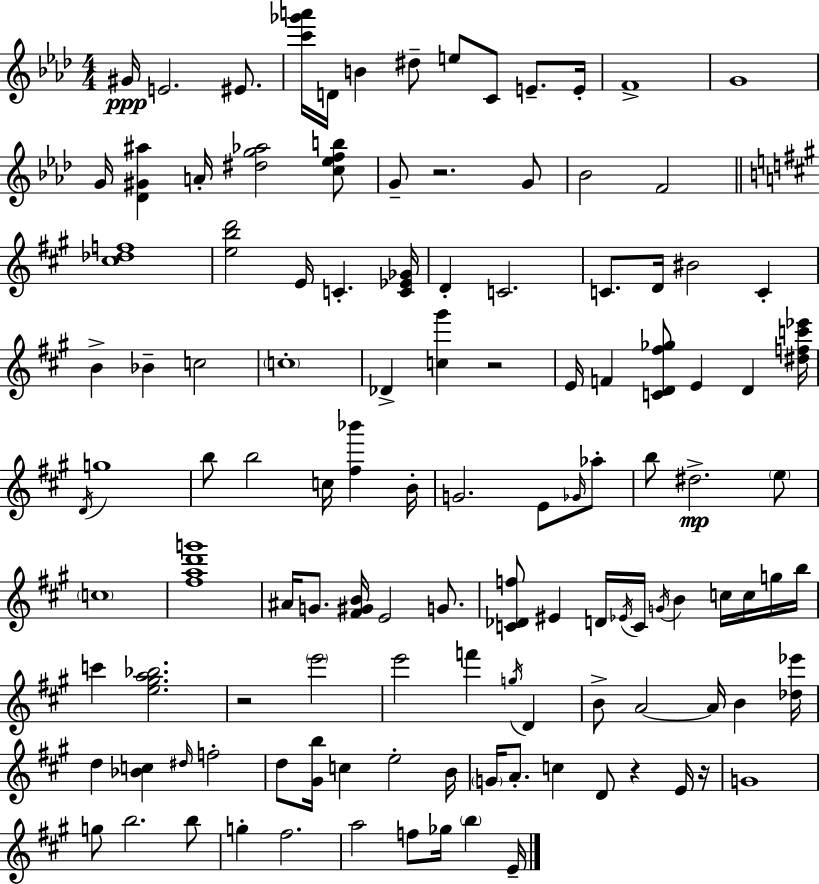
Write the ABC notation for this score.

X:1
T:
M:4/4
L:1/8
K:Ab
!ppp!^G/2 =E6 ^E3/2 | [c'_g'=a']/2 =D/2 =B2 !tenuto!^d =e C !tenuto!=E3/2 .=E/2 | !accent!F8 | G8 |
G/2 [D^G^a]2 .=A/2 [^d=g_a]4 [cef=b] | !tenuto!G z6 G | B4 F4 ||
K:A
[c_d=f]8 | [ebd']4 E/2 .=C3 [=C_E_G]/2 | .D2 =C6 | =C3/2 D/2 ^B4 .=C2 |
!accent!B2 !tenuto!_B2 =c4 | .=c8 | !accent!_D2 [=cg']2 z4 | E/2 =F2 [=CD^f_g] E2 D2 [^d=f=c'_e']/2 |
{/D/2} =g8 | b b4 =c/2 [f_b']2 .=B/2 | =G6 E {_G/2} ._a | b !mp!!accent!^d6 e |
=c8 | [fad'=g']8 | ^A/2 =G3/2 [F^GB]/2 E4 =G3/2 | [=C_D=f] ^E2 =D/2 {/_E/2} =C/2 {/=G/2} B2 =c/2 =c/2 =g/2 b/2 |
=c'2 [ega_b]6 | z4 e'4 | e'4 =f'2 {/=g/2} D2 | !accent!B A4- A/2 B2 [_d_e']/2 |
d2 [_B=c]2 {^d/2} .=f4 | d [Gb]/2 =c2 .e4 B/2 | =G/2 .A3/2 =c2 D z2 E/2 z/2 | =G8 |
=g b6 b | .=g2 f6 | a4 =f _g/2 b2 !tenuto!E/2 |]